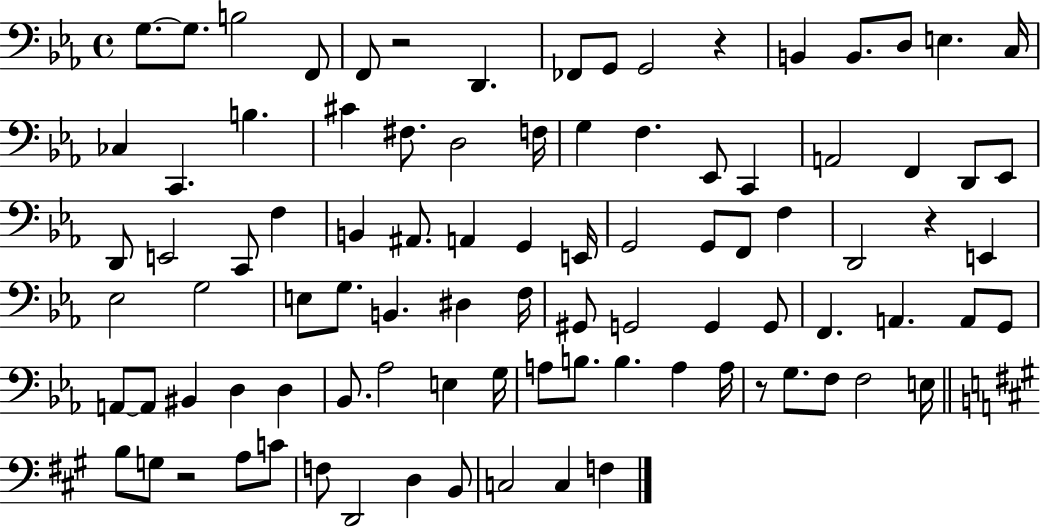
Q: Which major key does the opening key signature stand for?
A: Eb major